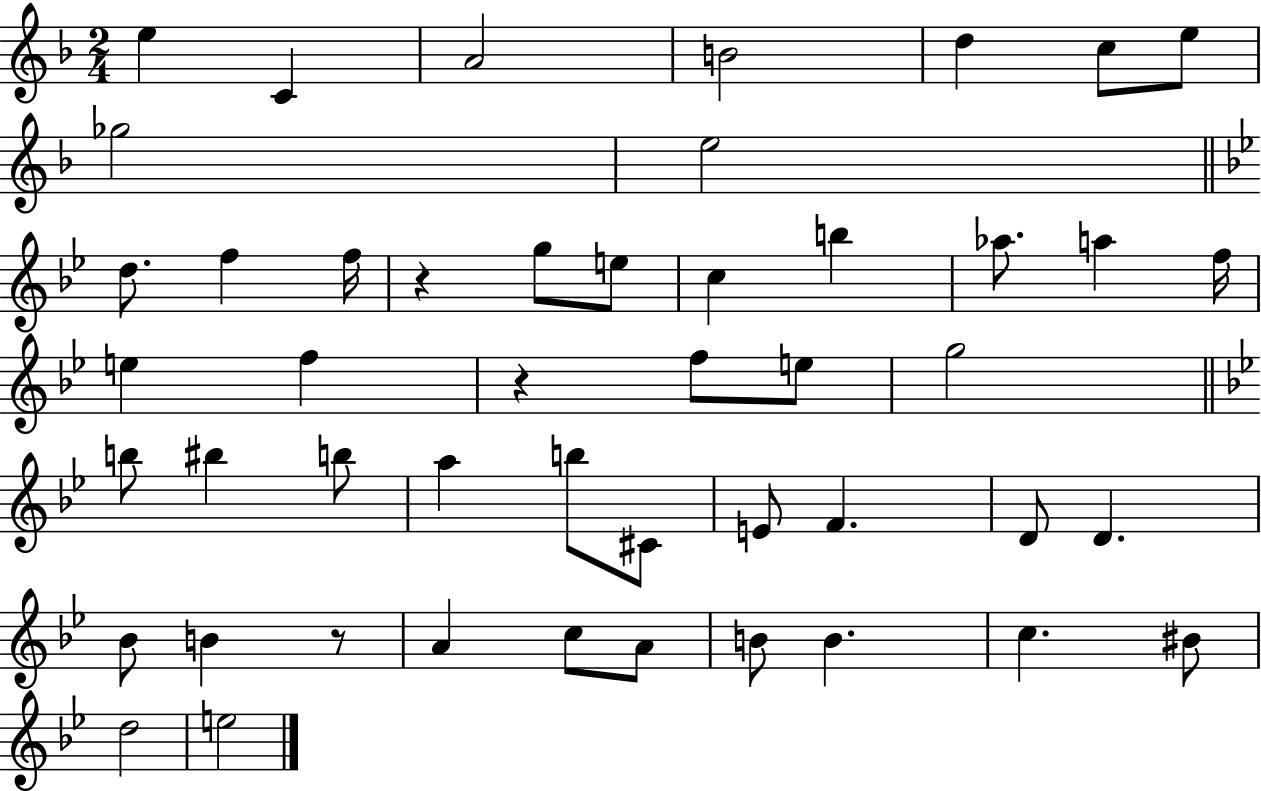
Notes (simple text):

E5/q C4/q A4/h B4/h D5/q C5/e E5/e Gb5/h E5/h D5/e. F5/q F5/s R/q G5/e E5/e C5/q B5/q Ab5/e. A5/q F5/s E5/q F5/q R/q F5/e E5/e G5/h B5/e B#5/q B5/e A5/q B5/e C#4/e E4/e F4/q. D4/e D4/q. Bb4/e B4/q R/e A4/q C5/e A4/e B4/e B4/q. C5/q. B#4/e D5/h E5/h